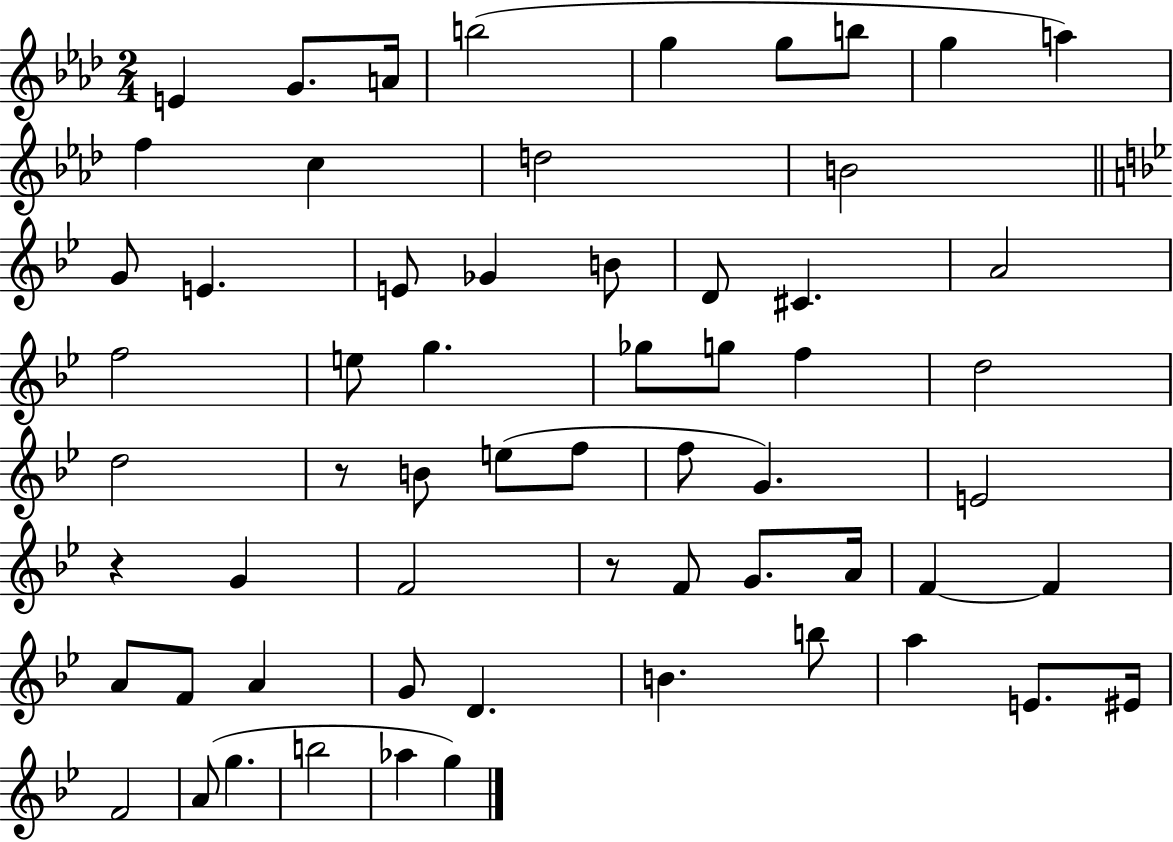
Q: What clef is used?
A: treble